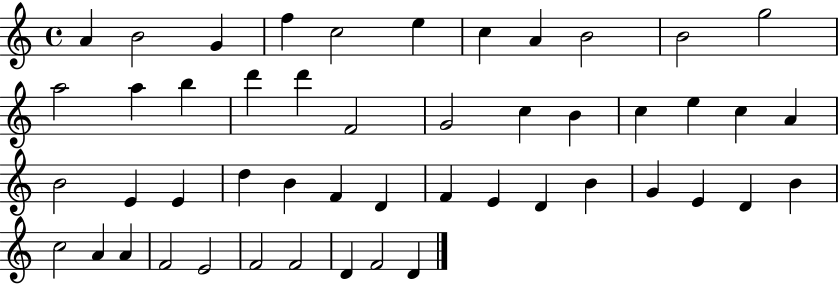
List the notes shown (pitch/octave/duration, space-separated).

A4/q B4/h G4/q F5/q C5/h E5/q C5/q A4/q B4/h B4/h G5/h A5/h A5/q B5/q D6/q D6/q F4/h G4/h C5/q B4/q C5/q E5/q C5/q A4/q B4/h E4/q E4/q D5/q B4/q F4/q D4/q F4/q E4/q D4/q B4/q G4/q E4/q D4/q B4/q C5/h A4/q A4/q F4/h E4/h F4/h F4/h D4/q F4/h D4/q